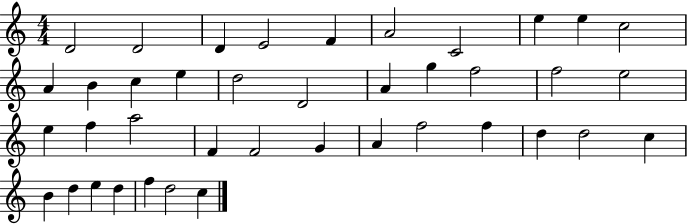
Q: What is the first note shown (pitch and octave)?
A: D4